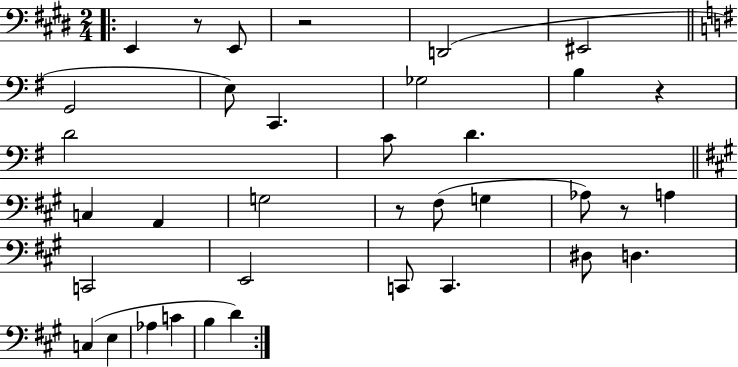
{
  \clef bass
  \numericTimeSignature
  \time 2/4
  \key e \major
  \repeat volta 2 { \bar ".|:" e,4 r8 e,8 | r2 | d,2( | eis,2 | \break \bar "||" \break \key g \major g,2 | e8) c,4. | ges2 | b4 r4 | \break d'2 | c'8 d'4. | \bar "||" \break \key a \major c4 a,4 | g2 | r8 fis8( g4 | aes8) r8 a4 | \break c,2 | e,2 | c,8 c,4. | dis8 d4. | \break c4( e4 | aes4 c'4 | b4 d'4) | }
}